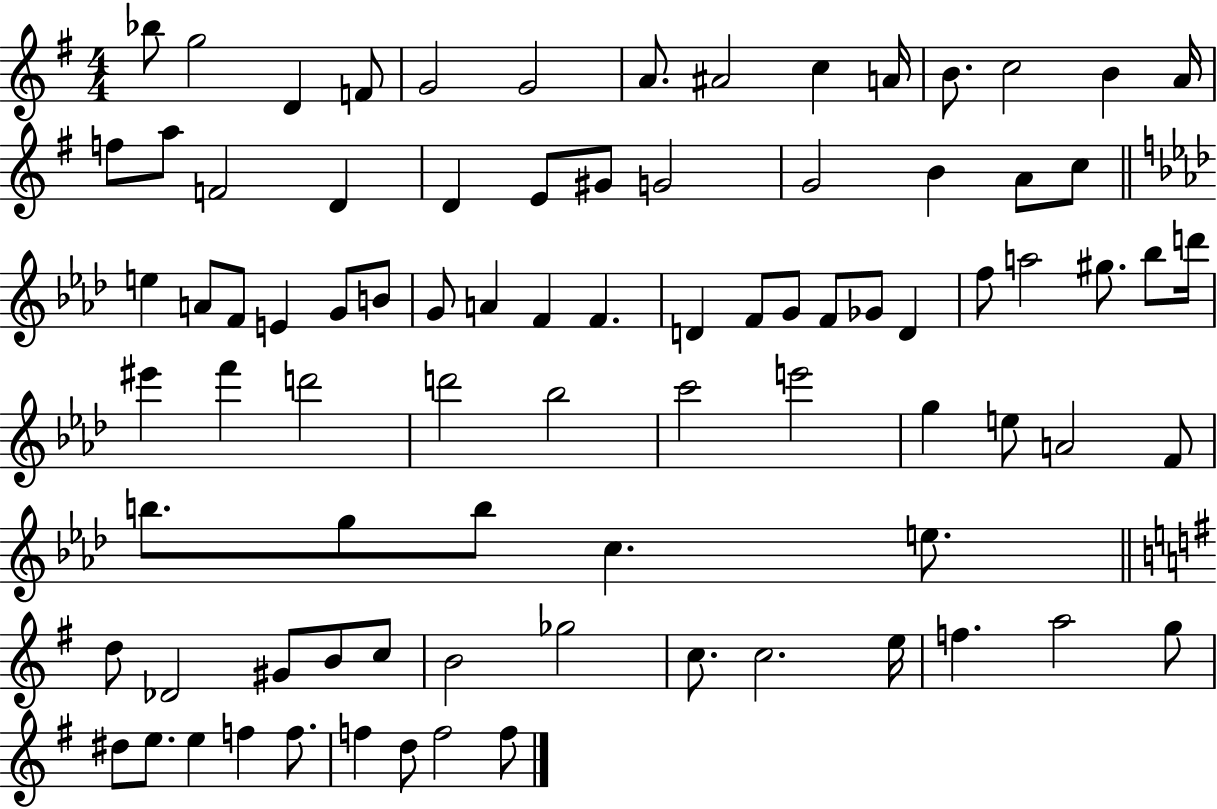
X:1
T:
M:4/4
L:1/8
K:G
_b g4 D2 =F | G4 G4 | A3/2 ^A4 c2 =A/2 | B3/2 c4 B2 A/2 |
=f a =F4 D2 | D2 E ^G =G4 | G4 B2 A c ||
K:Fm
=e2 =A F =E2 G =B | G =A2 F2 F3 | =D2 F G F _G =D2 | f =a4 ^g3/2 b =d'/2 |
^e'2 f'2 =d'4 | =d'4 b4 | c'4 =e'4 | g2 =e =A4 F |
=b3/2 g =b c3 =e3/2 ||
K:Em
d _D4 ^G B c | B4 _g4 | c3/2 c6 e/2 | =f3 a4 g |
^d e3/2 e2 =f2 =f3/2 | =f2 d =f4 =f |]